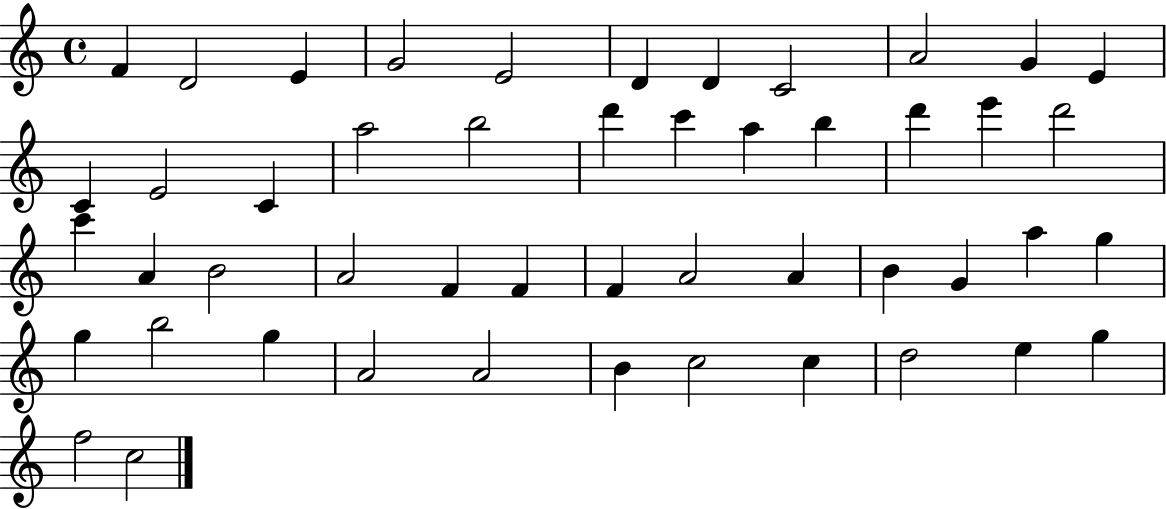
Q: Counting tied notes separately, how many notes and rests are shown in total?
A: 49